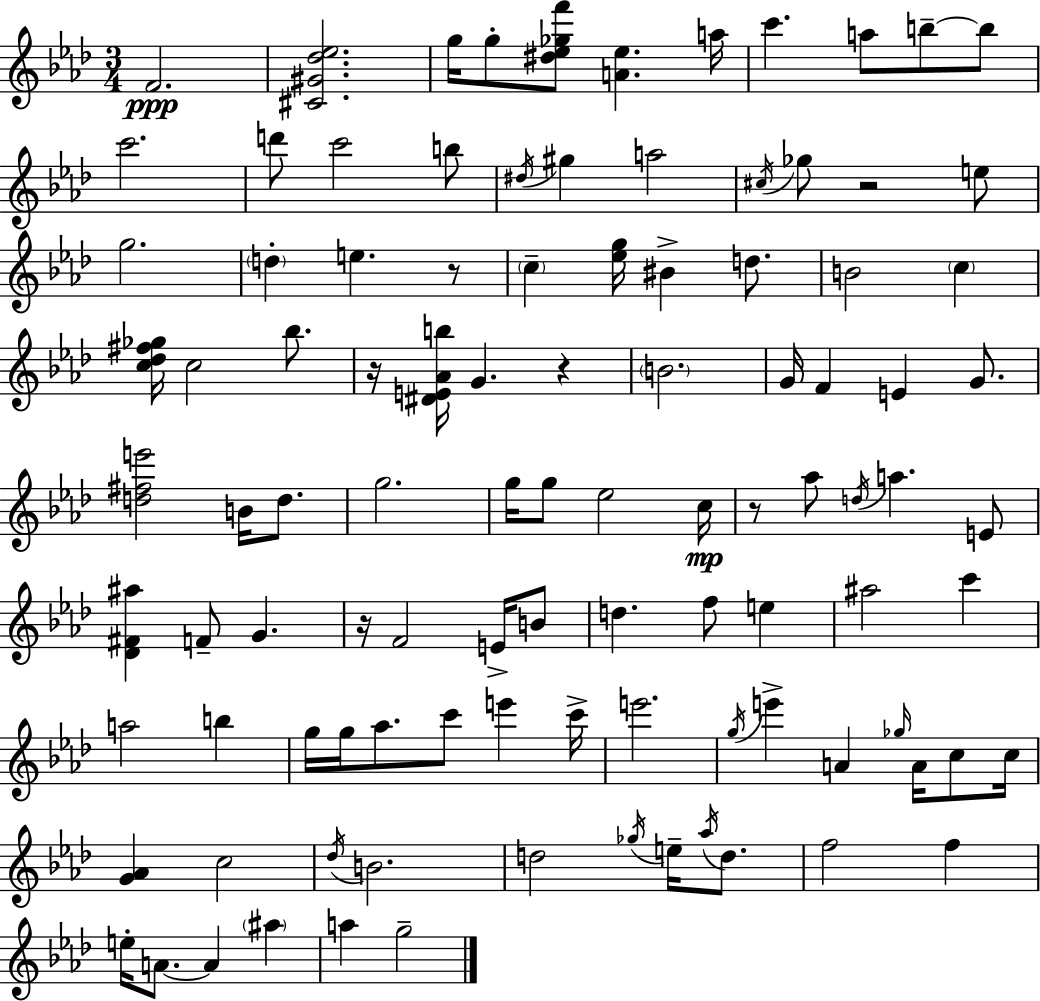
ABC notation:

X:1
T:
M:3/4
L:1/8
K:Ab
!ppp!F6 | [^C^Gde]6 | g/2 .g [^de_gf'] [=Ae]3 =a/2 | c'3 =a !tenuto!=b- =b |
c'6 | =d' c'4 =b | {/^d/2} ^g2 =a4 | {/^c/2} _g z4 =e |
g6 | .=d2 =e3 z | !tenuto!c2 [eg]/2 !accent!^B2 =d3/2 | =B4 c2 |
[cd^f_g]/2 c4 b3/2 | z/2 [^D=EA=b]/2 G3 z2 | =B6 | G/2 F2 =E2 G3/2 |
[=d^f=e']4 =B/2 =d3/2 | g6 | g/2 g e4 !mp!c/2 | z a {/=d/2} =a3 =E |
[D^F^a]2 !tenuto!=F G3 | z/2 F4 !accent!=E/2 =B | =d3 f =e2 | ^a4 c'2 |
=a4 =b2 | g/2 g/2 a3/2 c' =e'2 !accent!c'/2 | =e'6 | {/g/2} !accent!=e'2 =A2 {_g/2} =A/2 c c/2 |
[GA]2 c4 | {/d/2} =B6 | =d4 {/_g/2} !tenuto!=e/2 {/a/2} =d3/2 | f4 f2 |
.=e/2 =A3/2- =A2 ^a2 | =a2 !tenuto!g4 |]